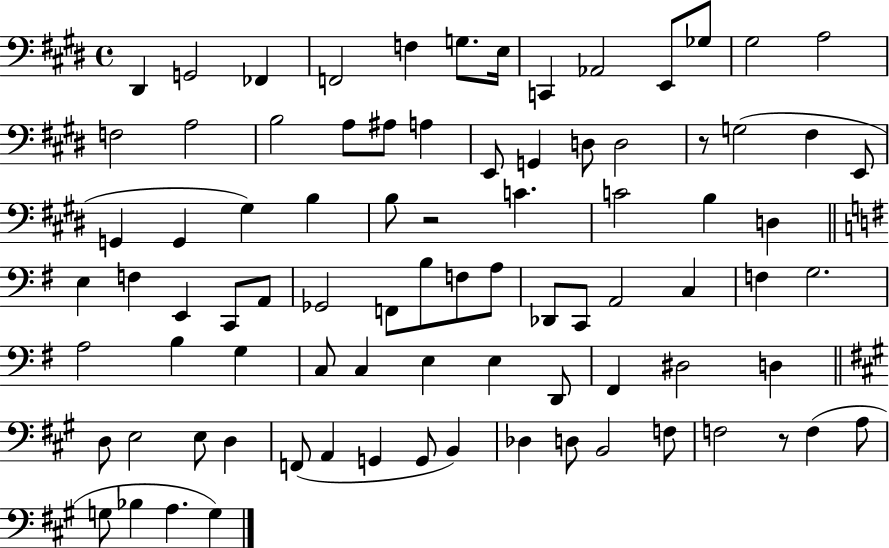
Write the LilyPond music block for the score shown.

{
  \clef bass
  \time 4/4
  \defaultTimeSignature
  \key e \major
  dis,4 g,2 fes,4 | f,2 f4 g8. e16 | c,4 aes,2 e,8 ges8 | gis2 a2 | \break f2 a2 | b2 a8 ais8 a4 | e,8 g,4 d8 d2 | r8 g2( fis4 e,8 | \break g,4 g,4 gis4) b4 | b8 r2 c'4. | c'2 b4 d4 | \bar "||" \break \key g \major e4 f4 e,4 c,8 a,8 | ges,2 f,8 b8 f8 a8 | des,8 c,8 a,2 c4 | f4 g2. | \break a2 b4 g4 | c8 c4 e4 e4 d,8 | fis,4 dis2 d4 | \bar "||" \break \key a \major d8 e2 e8 d4 | f,8( a,4 g,4 g,8 b,4) | des4 d8 b,2 f8 | f2 r8 f4( a8 | \break g8 bes4 a4. g4) | \bar "|."
}